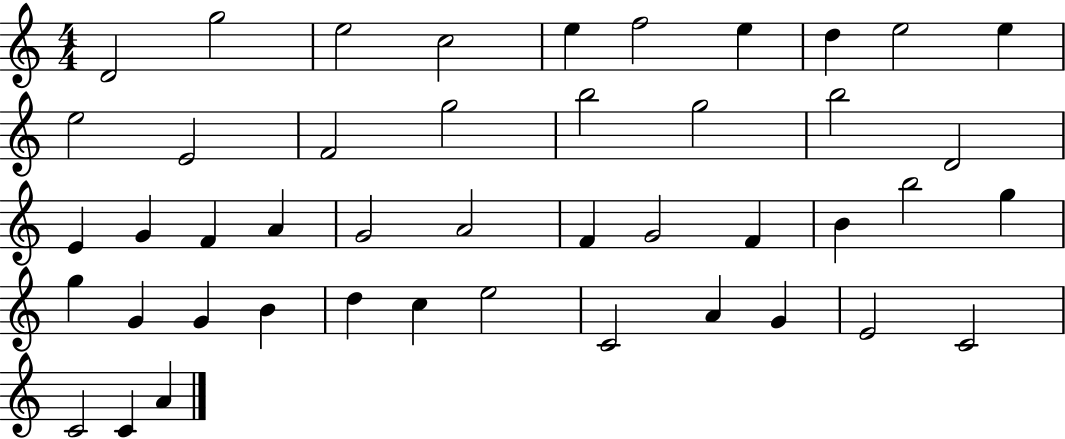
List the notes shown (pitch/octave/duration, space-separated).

D4/h G5/h E5/h C5/h E5/q F5/h E5/q D5/q E5/h E5/q E5/h E4/h F4/h G5/h B5/h G5/h B5/h D4/h E4/q G4/q F4/q A4/q G4/h A4/h F4/q G4/h F4/q B4/q B5/h G5/q G5/q G4/q G4/q B4/q D5/q C5/q E5/h C4/h A4/q G4/q E4/h C4/h C4/h C4/q A4/q